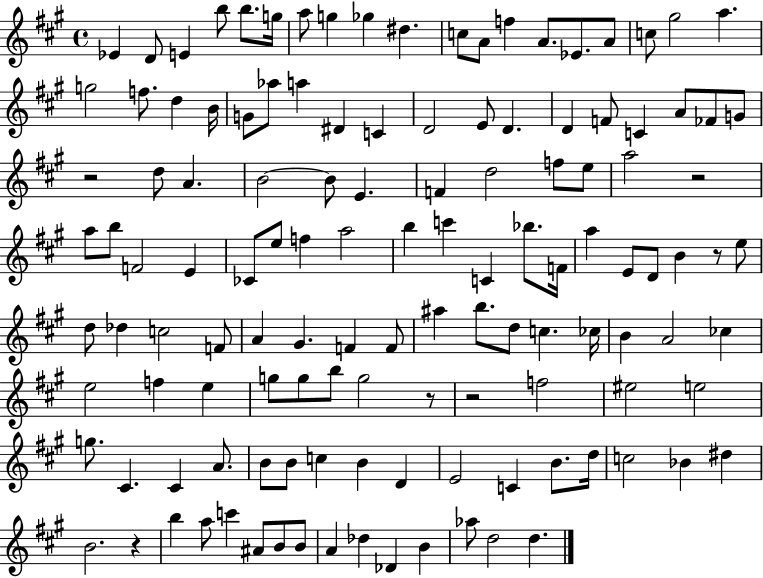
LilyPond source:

{
  \clef treble
  \time 4/4
  \defaultTimeSignature
  \key a \major
  ees'4 d'8 e'4 b''8 b''8. g''16 | a''8 g''4 ges''4 dis''4. | c''8 a'8 f''4 a'8. ees'8. a'8 | c''8 gis''2 a''4. | \break g''2 f''8. d''4 b'16 | g'8 aes''8 a''4 dis'4 c'4 | d'2 e'8 d'4. | d'4 f'8 c'4 a'8 fes'8 g'8 | \break r2 d''8 a'4. | b'2~ b'8 e'4. | f'4 d''2 f''8 e''8 | a''2 r2 | \break a''8 b''8 f'2 e'4 | ces'8 e''8 f''4 a''2 | b''4 c'''4 c'4 bes''8. f'16 | a''4 e'8 d'8 b'4 r8 e''8 | \break d''8 des''4 c''2 f'8 | a'4 gis'4. f'4 f'8 | ais''4 b''8. d''8 c''4. ces''16 | b'4 a'2 ces''4 | \break e''2 f''4 e''4 | g''8 g''8 b''8 g''2 r8 | r2 f''2 | eis''2 e''2 | \break g''8. cis'4. cis'4 a'8. | b'8 b'8 c''4 b'4 d'4 | e'2 c'4 b'8. d''16 | c''2 bes'4 dis''4 | \break b'2. r4 | b''4 a''8 c'''4 ais'8 b'8 b'8 | a'4 des''4 des'4 b'4 | aes''8 d''2 d''4. | \break \bar "|."
}